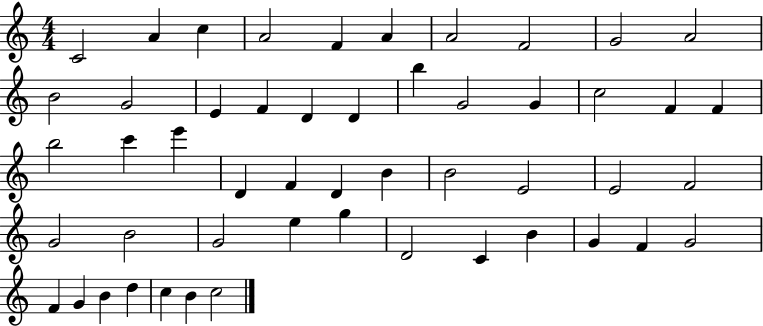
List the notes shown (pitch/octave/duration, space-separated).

C4/h A4/q C5/q A4/h F4/q A4/q A4/h F4/h G4/h A4/h B4/h G4/h E4/q F4/q D4/q D4/q B5/q G4/h G4/q C5/h F4/q F4/q B5/h C6/q E6/q D4/q F4/q D4/q B4/q B4/h E4/h E4/h F4/h G4/h B4/h G4/h E5/q G5/q D4/h C4/q B4/q G4/q F4/q G4/h F4/q G4/q B4/q D5/q C5/q B4/q C5/h